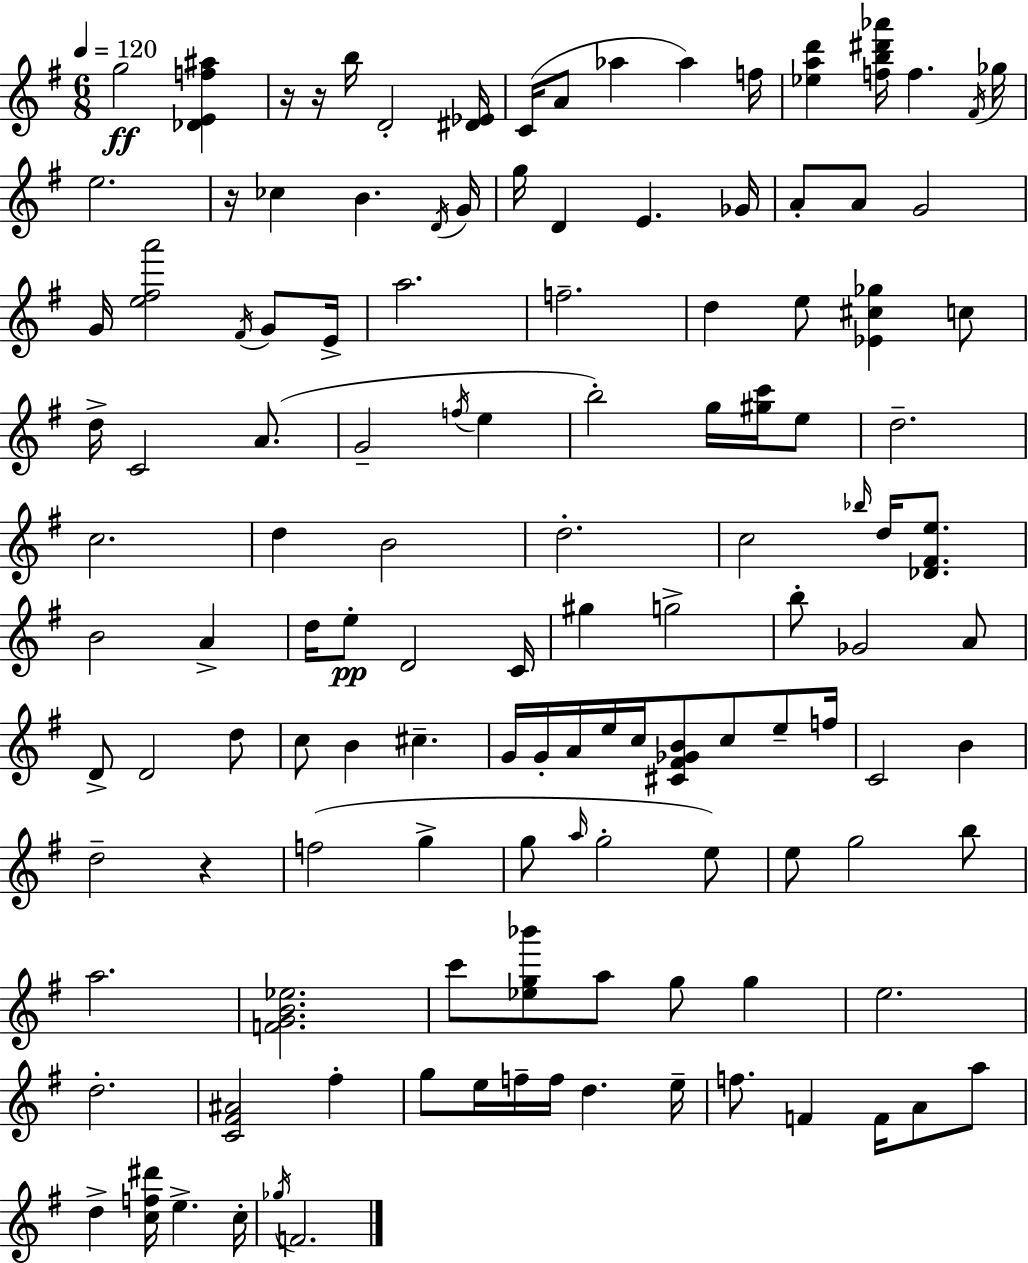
{
  \clef treble
  \numericTimeSignature
  \time 6/8
  \key e \minor
  \tempo 4 = 120
  g''2\ff <des' e' f'' ais''>4 | r16 r16 b''16 d'2-. <dis' ees'>16 | c'16( a'8 aes''4 aes''4) f''16 | <ees'' a'' d'''>4 <f'' b'' dis''' aes'''>16 f''4. \acciaccatura { fis'16 } ges''16 | \break e''2. | r16 ces''4 b'4. \acciaccatura { d'16 } g'16 | g''16 d'4 e'4. ges'16 | a'8-. a'8 g'2 | \break g'16 <e'' fis'' a'''>2 \acciaccatura { fis'16 } g'8 e'16-> | a''2. | f''2.-- | d''4 e''8 <ees' cis'' ges''>4 c''8 | \break d''16-> c'2 a'8.( | g'2-- \acciaccatura { f''16 } e''4 | b''2-.) g''16 <gis'' c'''>16 e''8 | d''2.-- | \break c''2. | d''4 b'2 | d''2.-. | c''2 \grace { bes''16 } d''16 <des' fis' e''>8. | \break b'2 a'4-> | d''16 e''8-.\pp d'2 c'16 | gis''4 g''2-> | b''8-. ges'2 a'8 | \break d'8-> d'2 d''8 | c''8 b'4 cis''4.-- | g'16 g'16-. a'16 e''16 c''16 <cis' fis' ges' b'>8 c''8 e''8-- f''16 | c'2 b'4 | \break d''2-- r4 | f''2( g''4-> | g''8 \grace { a''16 } g''2-. e''8) | e''8 g''2 b''8 | \break a''2. | <f' g' b' ees''>2. | c'''8 <ees'' g'' bes'''>8 a''8 g''8 g''4 | e''2. | \break d''2.-. | <c' fis' ais'>2 fis''4-. | g''8 e''16 f''16-- f''16 d''4. e''16-- | f''8. f'4 f'16 a'8 a''8 | \break d''4-> <c'' f'' dis'''>16 e''4.-> c''16-. | \acciaccatura { ges''16 } f'2. | \bar "|."
}